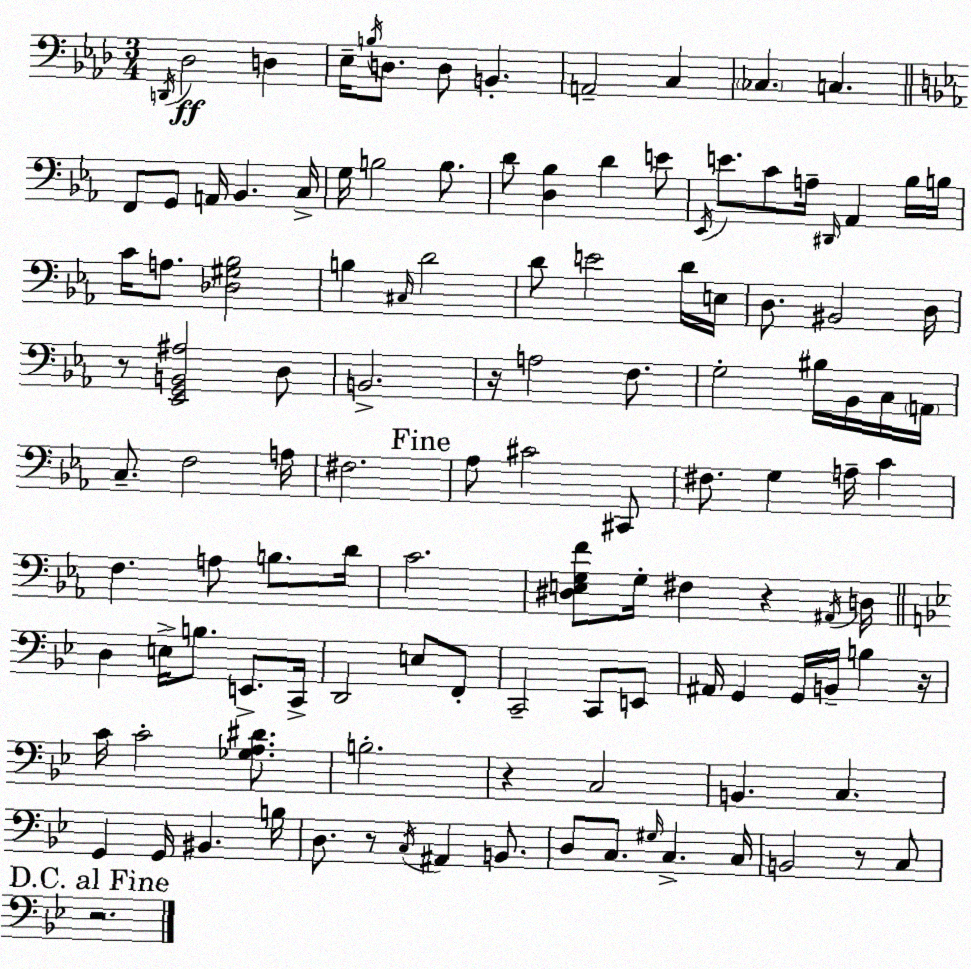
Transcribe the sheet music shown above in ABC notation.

X:1
T:
M:3/4
L:1/8
K:Fm clef=bass
{/=D,,/2} !ff!_D,4 =D,2 | !tenuto!E,/2 {/=B,/2} =D,3/2 =D, .=B,,3 | !tenuto!=A,,4 C,2 | _C,3 =C,3 ||
K:Cm clef=bass
F,, G,, =A,,/2 B,,3 !accent!C,/2 | G,/2 =B,4 =B,3/2 | D [D,B,]2 D2 =E | {/E,,/2} =E3/2 C !tenuto!=A,/2 {^D,,/2} _A,,2 B,/2 =B,/2 |
C/2 =A,3/2 [_D,^G,B,]4 | =B,2 {^C,/2} D4 | D =E4 D/2 =E,/2 | D,3/2 ^B,,4 D,/2 |
z [E,,G,,=B,,^A,]4 D, | !accent!=B,,6 | z/2 =A,4 F,3/2 | .G,4 ^B,/2 _B,,/2 C,/2 =A,,/2 |
!tenuto!C,3/2 F,4 =A,/2 | ^F,6 "^Fine"| A, ^C4 ^C,, | ^F,3/2 G,2 !tenuto!=A,/2 C2 |
F,3 =A, =B,3/2 D/2 | C6 | [^D,=E,G,F] .G,/2 ^F,2 z2 {/^A,,/2} =D,/2 ||
K:Bb clef=bass
D,2 !accent!=E,/2 =B,3/2 !accent!=E,,3/2 !accent!C,,/2 | D,,4 =E, .F,, | !tenuto!C,,4 C,, =E,, | ^A,,/2 G,,2 G,,/2 !tenuto!=B,,/2 =B,2 z/2 |
C/2 .C4 [_G,A,^D]3/2 | .=B,6 | z2 C,4 | =B,,3 C,3 |
G,,2 G,,/2 ^B,,3 =B,/2 | D,3/2 z {/C,/2} ^A,,2 =B,,3/2 | D, C,3/2 {^G,/2} !accent!C,3 C,/2 | =B,,4 z C, |
z6 "^D.C. al Fine"|]